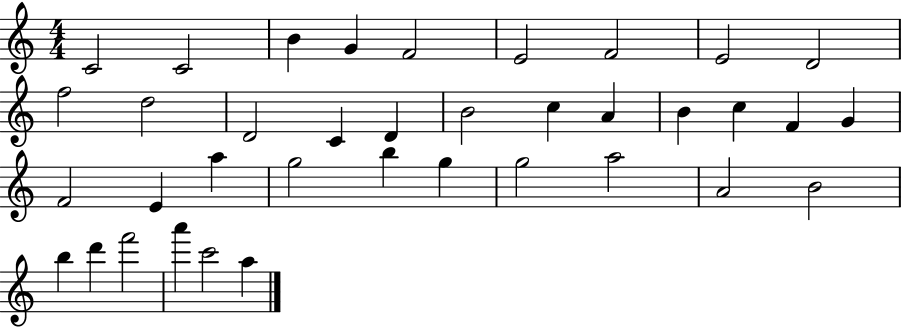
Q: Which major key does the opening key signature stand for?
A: C major